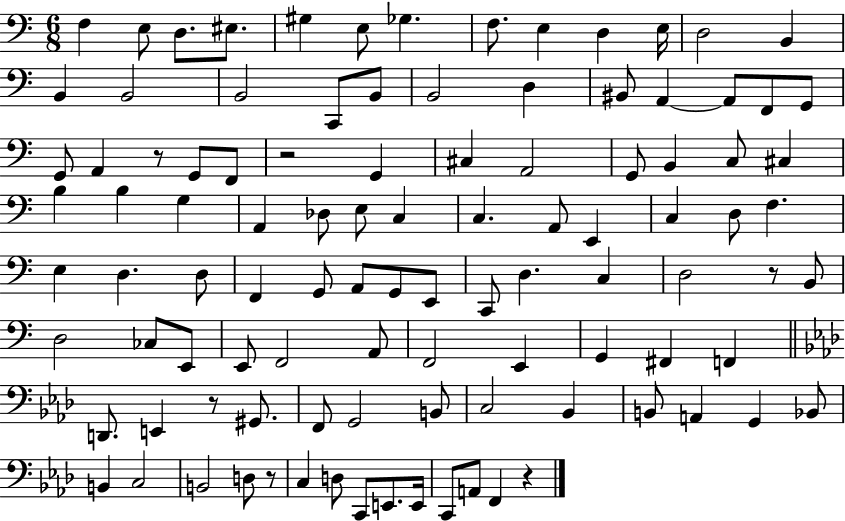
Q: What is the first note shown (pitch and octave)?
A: F3